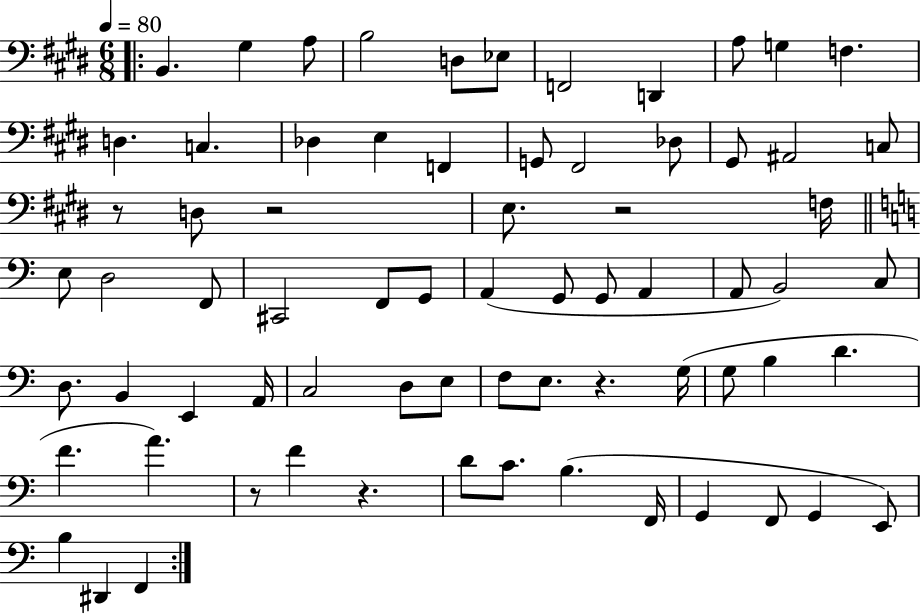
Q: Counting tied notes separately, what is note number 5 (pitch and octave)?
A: D3